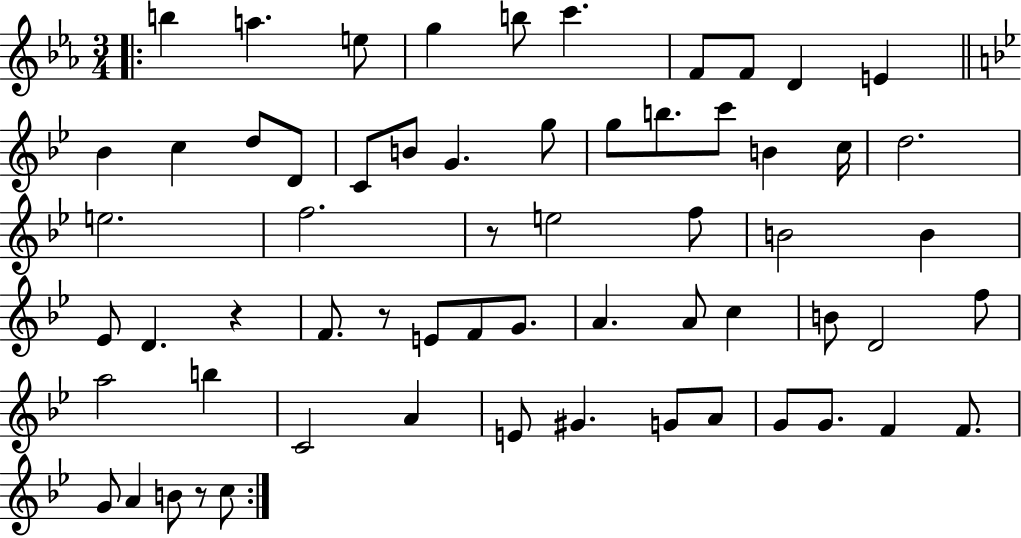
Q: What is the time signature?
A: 3/4